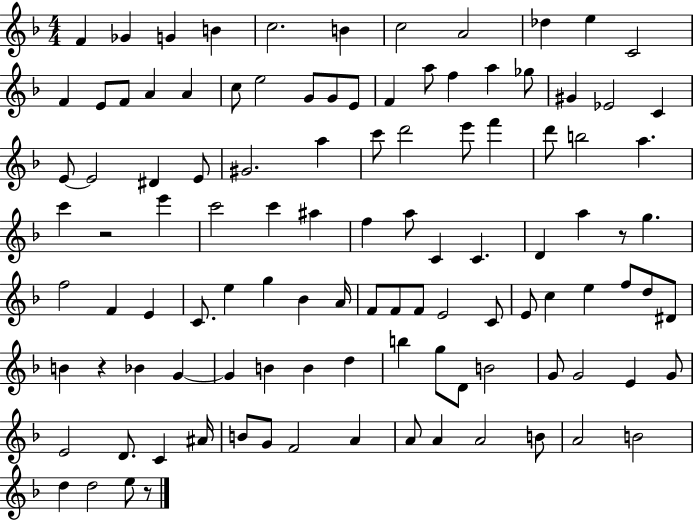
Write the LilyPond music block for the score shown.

{
  \clef treble
  \numericTimeSignature
  \time 4/4
  \key f \major
  f'4 ges'4 g'4 b'4 | c''2. b'4 | c''2 a'2 | des''4 e''4 c'2 | \break f'4 e'8 f'8 a'4 a'4 | c''8 e''2 g'8 g'8 e'8 | f'4 a''8 f''4 a''4 ges''8 | gis'4 ees'2 c'4 | \break e'8~ e'2 dis'4 e'8 | gis'2. a''4 | c'''8 d'''2 e'''8 f'''4 | d'''8 b''2 a''4. | \break c'''4 r2 e'''4 | c'''2 c'''4 ais''4 | f''4 a''8 c'4 c'4. | d'4 a''4 r8 g''4. | \break f''2 f'4 e'4 | c'8. e''4 g''4 bes'4 a'16 | f'8 f'8 f'8 e'2 c'8 | e'8 c''4 e''4 f''8 d''8 dis'8 | \break b'4 r4 bes'4 g'4~ | g'4 b'4 b'4 d''4 | b''4 g''8 d'8 b'2 | g'8 g'2 e'4 g'8 | \break e'2 d'8. c'4 ais'16 | b'8 g'8 f'2 a'4 | a'8 a'4 a'2 b'8 | a'2 b'2 | \break d''4 d''2 e''8 r8 | \bar "|."
}